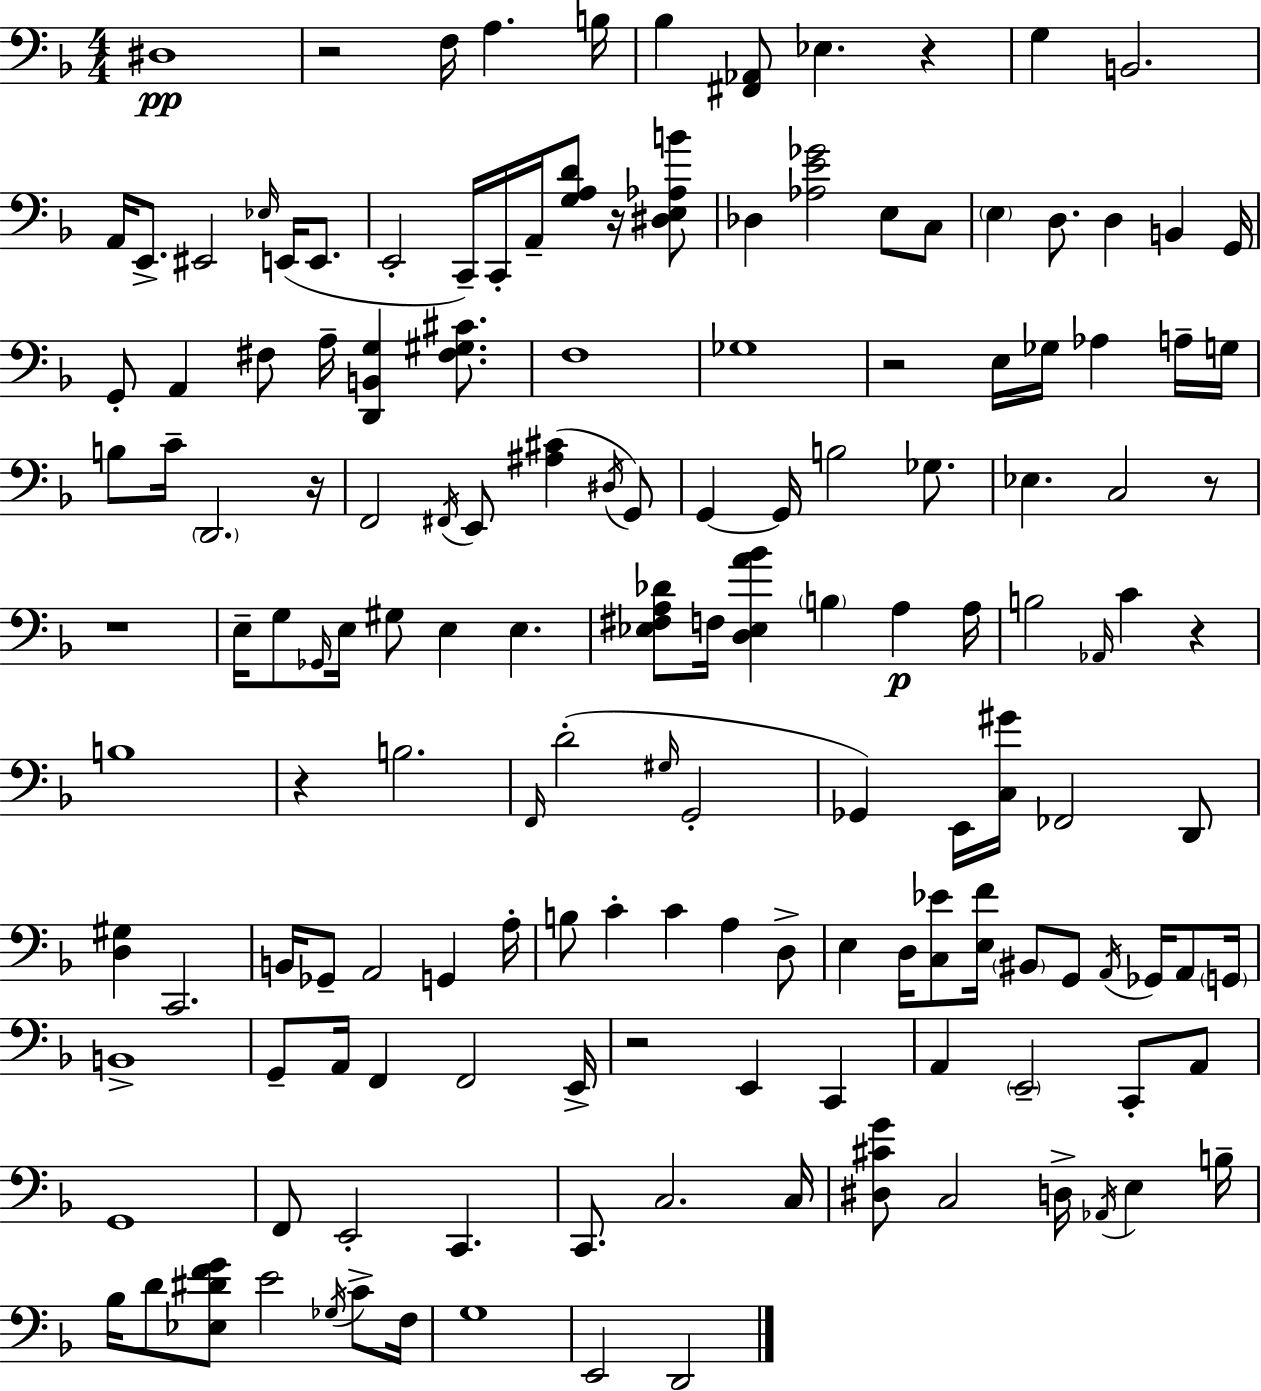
X:1
T:
M:4/4
L:1/8
K:Dm clef=bass
!pp!^D,8 | z4 F,/2 A,3 =B,/2 | B,2 [^F,,_A,,] _E,3 z2 | G,2 =B,,6 |
A,,/2 !accent!E,,3/2 ^E,,4 {_E,/2} (=E,,/2 =E,,3/2 | .E,,4 !tenuto!C,,/2) .C,,/2 !tenuto!A,,/2 [G,A,D] z/2 [^D,E,_A,=B] | _D,2 [_A,E_G]4 E, C, | E,2 D,3/2 D,2 =B,,2 G,,/2 |
.G,, A,,2 ^F, !tenuto!A,/2 [D,,=B,,G,]2 [^F,^G,^C]3/2 | F,8 | _G,8 | z4 E,/2 _G,/2 _A,2 !tenuto!=A,/2 =G,/2 |
=B, !tenuto!C/2 D,,6 z/2 | F,,4 {/^F,,/2} E,, ([^A,^C]2 {/^D,/2} G,,) | G,,2- G,,/2 =B,4 _G,3/2 | _E,3 C,4 z |
z8 | !tenuto!E,/2 G, {_G,,/2} E,/2 ^G, E,2 E,3 | [_E,^F,A,_D] =F,/2 [=D,_E,AB]2 =B,2 !p!A,2 A,/2 | =B,4 {_A,,/2} C2 z2 |
=B,8 | z2 =B,6 | {F,,/2} (.D4 {^G,/2} .=G,,4 | _G,,2) E,,/2 [C,^G]/2 _F,,4 D,, |
[D,^G,]2 C,,6 | =B,,/2 !tenuto!_G,, A,,4 =G,,2 .A,/2 | =B, .C2 C2 A,2 !accent!D, | E,2 D,/2 [C,_E] [=E,F]/2 ^B,, G,, {/A,,/2} _G,,/2 A,, =G,,/2 |
!accent!=B,,8 | !tenuto!G,, A,,/2 F,,2 F,,4 !accent!E,,/2 | z4 E,,2 C,,2 | A,,2 !tenuto!E,,4 .C,, A,, |
G,,8 | F,, .E,,4 C,,3 | C,,3/2 C,6 C,/2 | [^D,^CG] =C,4 !accent!=D,/2 {/_A,,/2} E,2 !tenuto!=B,/2 |
B,/2 D [_E,^DFG] =E4 {/_G,/2} !accent!C F,/2 | G,8 | E,,4 D,,4 |]